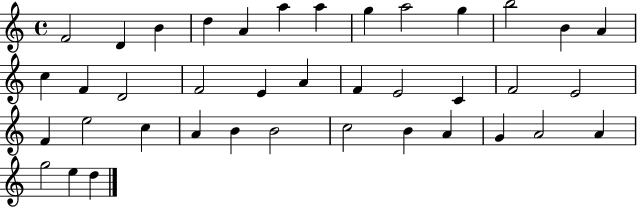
F4/h D4/q B4/q D5/q A4/q A5/q A5/q G5/q A5/h G5/q B5/h B4/q A4/q C5/q F4/q D4/h F4/h E4/q A4/q F4/q E4/h C4/q F4/h E4/h F4/q E5/h C5/q A4/q B4/q B4/h C5/h B4/q A4/q G4/q A4/h A4/q G5/h E5/q D5/q